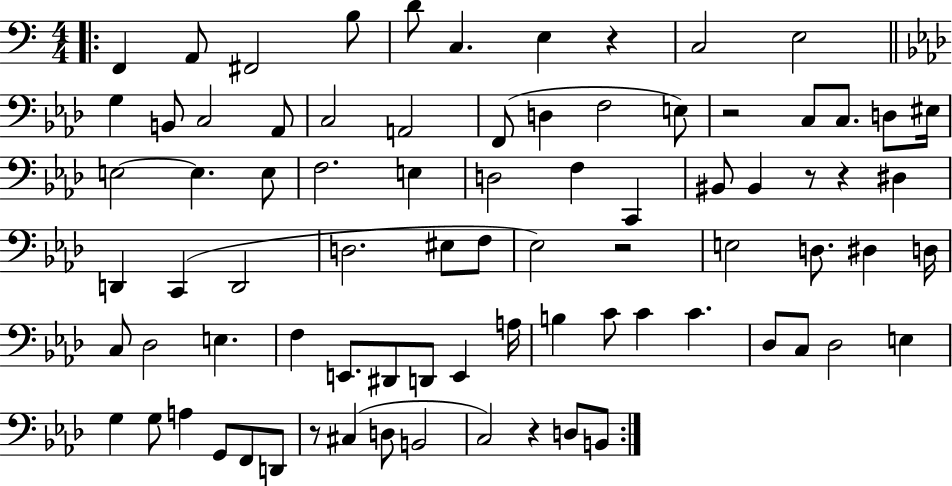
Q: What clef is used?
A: bass